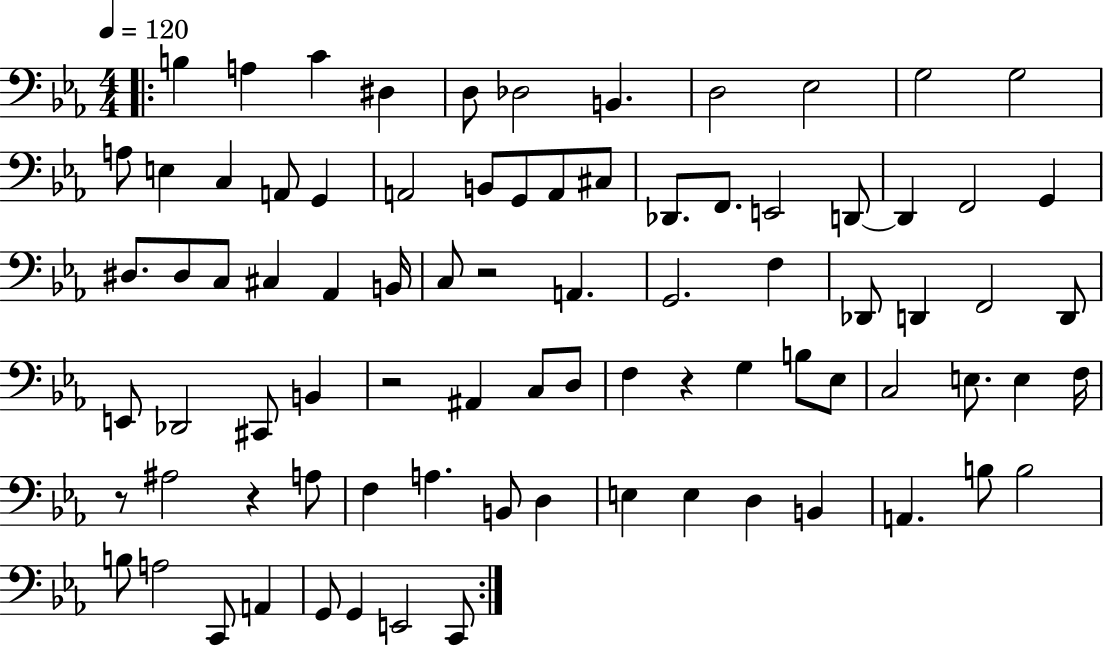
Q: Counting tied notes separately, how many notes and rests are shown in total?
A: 83